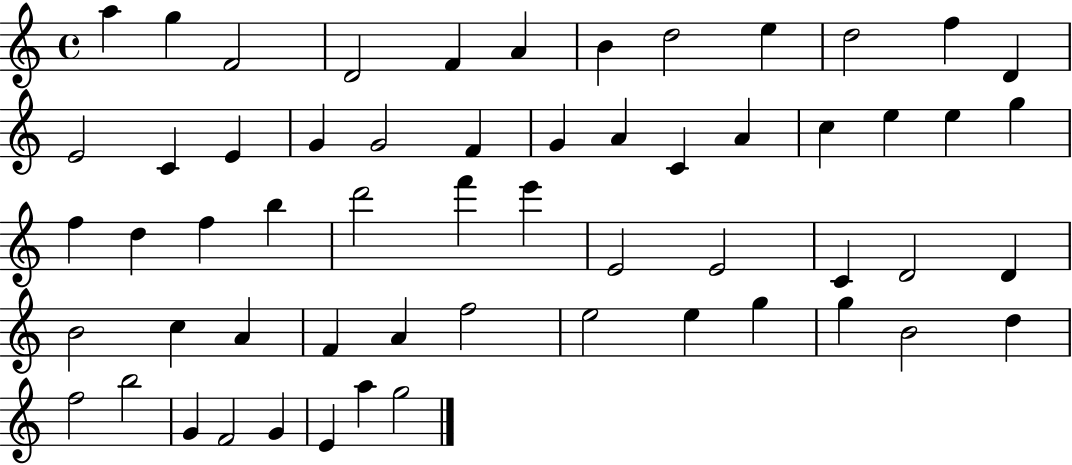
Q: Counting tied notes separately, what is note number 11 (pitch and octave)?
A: F5